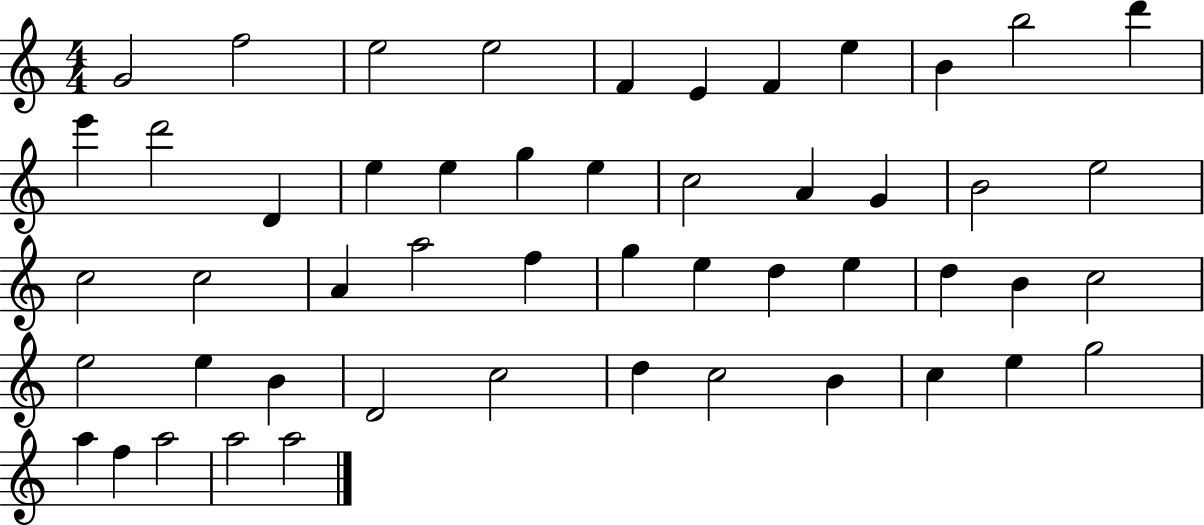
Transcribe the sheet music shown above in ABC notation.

X:1
T:
M:4/4
L:1/8
K:C
G4 f4 | e4 e4 | F2 E2 F2 e2 | B2 b4 d'2 |
e'2 d'4 D2 | e2 e2 g2 e2 | c4 A2 G2 | B4 e4 |
c4 c4 | A2 a4 f2 | g2 e2 d2 e2 | d2 B2 c4 |
e4 e2 B2 | D4 c4 | d2 c4 B2 | c2 e2 g4 |
a2 f2 a4 | a4 a4 |]